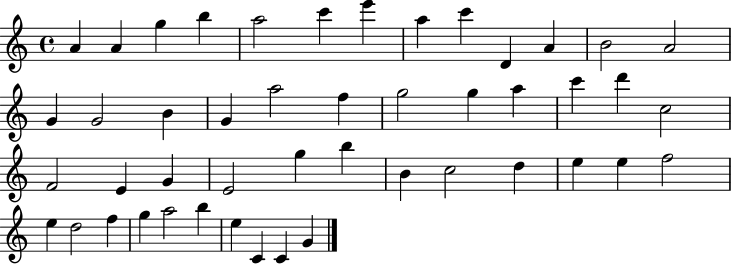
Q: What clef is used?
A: treble